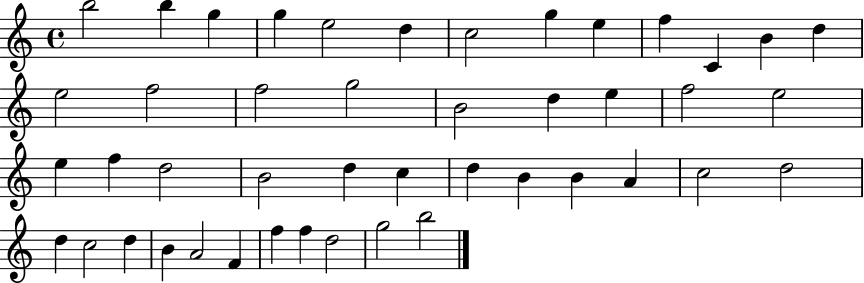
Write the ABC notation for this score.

X:1
T:
M:C
L:1/8
K:C
b4 b2 g2 | g2 e4 d2 | c4 g2 e2 | f2 C2 B2 d2 |
e4 f4 | f4 g4 | B4 d2 e2 | f4 e4 |
e2 f2 d4 | B4 d2 c2 | d2 B2 B2 A2 | c4 d4 |
d2 c4 d2 | B2 A4 F2 | f2 f2 d4 | g4 b4 |]